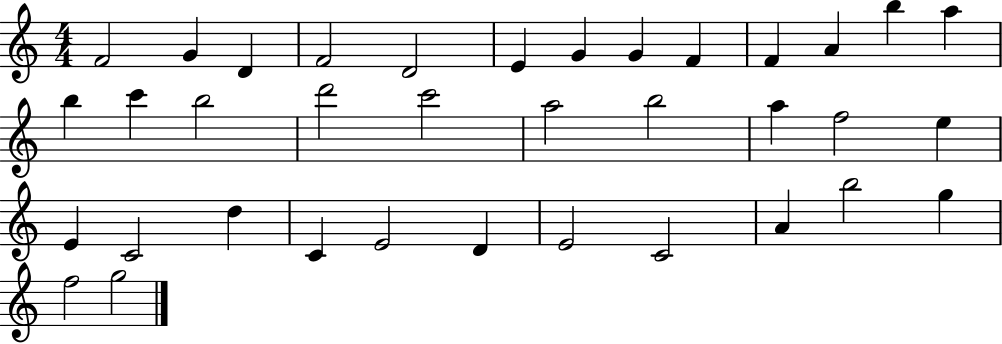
F4/h G4/q D4/q F4/h D4/h E4/q G4/q G4/q F4/q F4/q A4/q B5/q A5/q B5/q C6/q B5/h D6/h C6/h A5/h B5/h A5/q F5/h E5/q E4/q C4/h D5/q C4/q E4/h D4/q E4/h C4/h A4/q B5/h G5/q F5/h G5/h